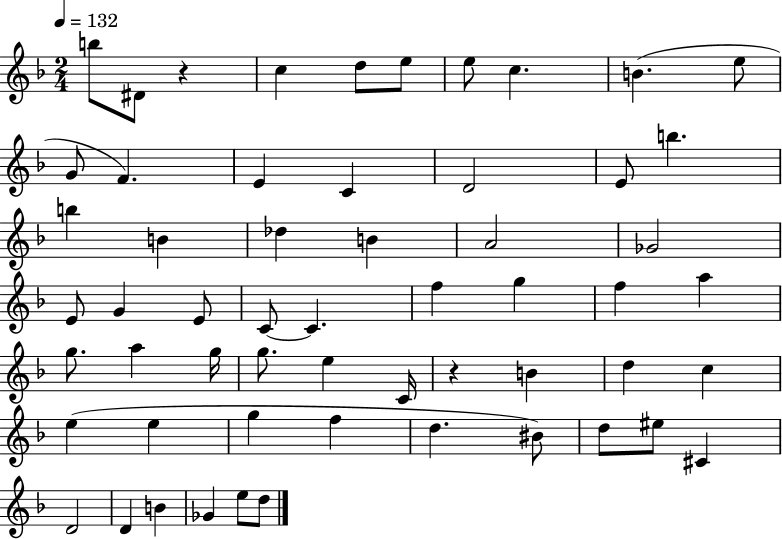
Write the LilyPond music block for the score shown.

{
  \clef treble
  \numericTimeSignature
  \time 2/4
  \key f \major
  \tempo 4 = 132
  b''8 dis'8 r4 | c''4 d''8 e''8 | e''8 c''4. | b'4.( e''8 | \break g'8 f'4.) | e'4 c'4 | d'2 | e'8 b''4. | \break b''4 b'4 | des''4 b'4 | a'2 | ges'2 | \break e'8 g'4 e'8 | c'8~ c'4. | f''4 g''4 | f''4 a''4 | \break g''8. a''4 g''16 | g''8. e''4 c'16 | r4 b'4 | d''4 c''4 | \break e''4( e''4 | g''4 f''4 | d''4. bis'8) | d''8 eis''8 cis'4 | \break d'2 | d'4 b'4 | ges'4 e''8 d''8 | \bar "|."
}